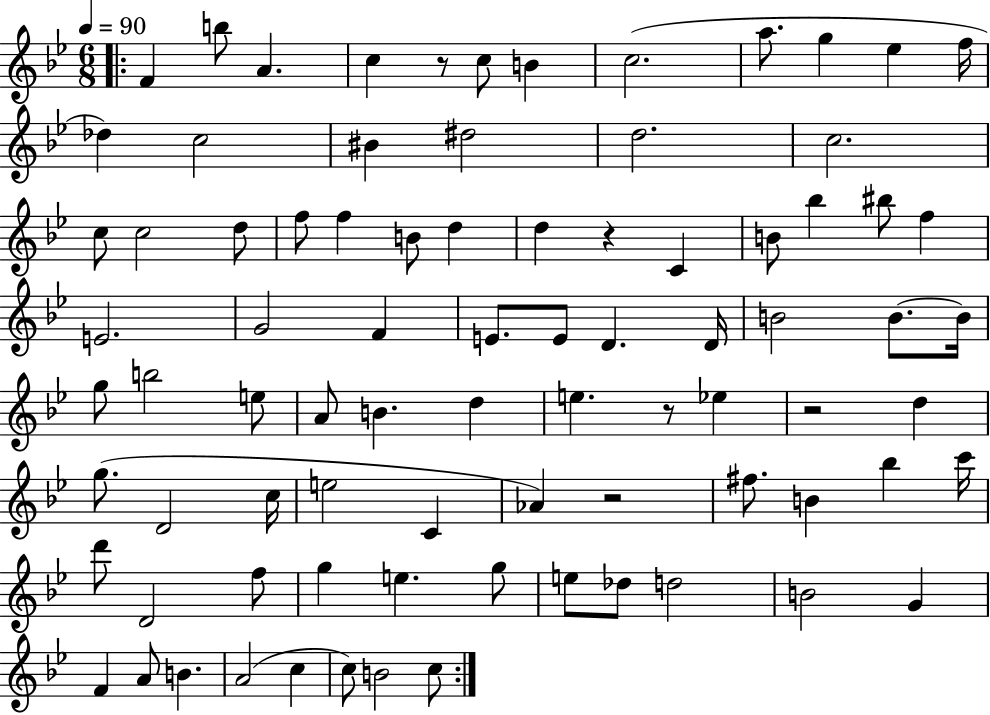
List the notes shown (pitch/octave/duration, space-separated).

F4/q B5/e A4/q. C5/q R/e C5/e B4/q C5/h. A5/e. G5/q Eb5/q F5/s Db5/q C5/h B#4/q D#5/h D5/h. C5/h. C5/e C5/h D5/e F5/e F5/q B4/e D5/q D5/q R/q C4/q B4/e Bb5/q B#5/e F5/q E4/h. G4/h F4/q E4/e. E4/e D4/q. D4/s B4/h B4/e. B4/s G5/e B5/h E5/e A4/e B4/q. D5/q E5/q. R/e Eb5/q R/h D5/q G5/e. D4/h C5/s E5/h C4/q Ab4/q R/h F#5/e. B4/q Bb5/q C6/s D6/e D4/h F5/e G5/q E5/q. G5/e E5/e Db5/e D5/h B4/h G4/q F4/q A4/e B4/q. A4/h C5/q C5/e B4/h C5/e